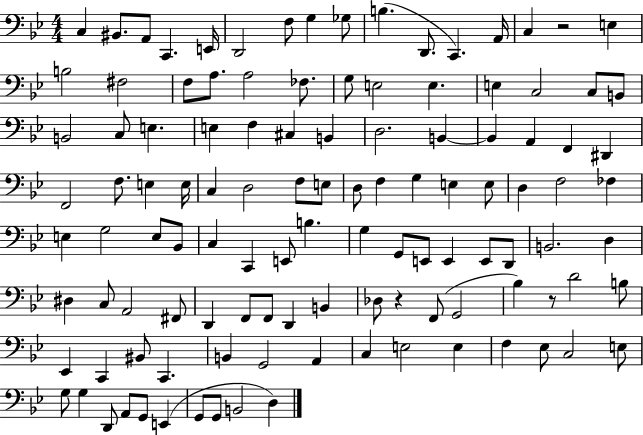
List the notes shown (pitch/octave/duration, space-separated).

C3/q B#2/e. A2/e C2/q. E2/s D2/h F3/e G3/q Gb3/e B3/q. D2/e. C2/q. A2/s C3/q R/h E3/q B3/h F#3/h F3/e A3/e. A3/h Fb3/e. G3/e E3/h E3/q. E3/q C3/h C3/e B2/e B2/h C3/e E3/q. E3/q F3/q C#3/q B2/q D3/h. B2/q B2/q A2/q F2/q D#2/q F2/h F3/e. E3/q E3/s C3/q D3/h F3/e E3/e D3/e F3/q G3/q E3/q E3/e D3/q F3/h Fb3/q E3/q G3/h E3/e Bb2/e C3/q C2/q E2/e B3/q. G3/q G2/e E2/e E2/q E2/e D2/e B2/h. D3/q D#3/q C3/e A2/h F#2/e D2/q F2/e F2/e D2/q B2/q Db3/e R/q F2/e G2/h Bb3/q R/e D4/h B3/e Eb2/q C2/q B#2/e C2/q. B2/q G2/h A2/q C3/q E3/h E3/q F3/q Eb3/e C3/h E3/e G3/e G3/q D2/e A2/e G2/e E2/q G2/e G2/e B2/h D3/q